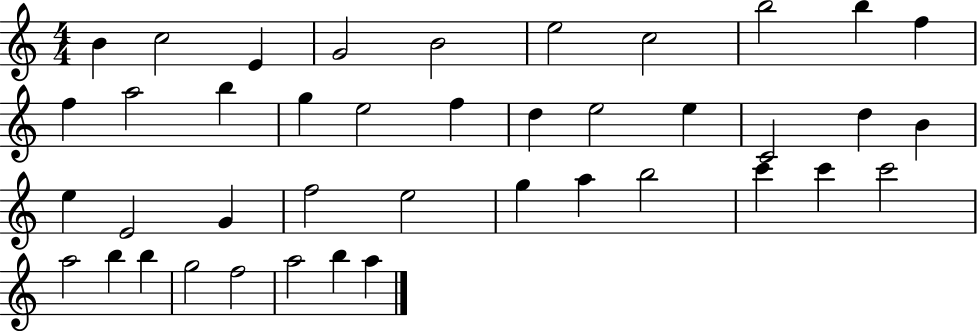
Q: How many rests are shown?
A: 0